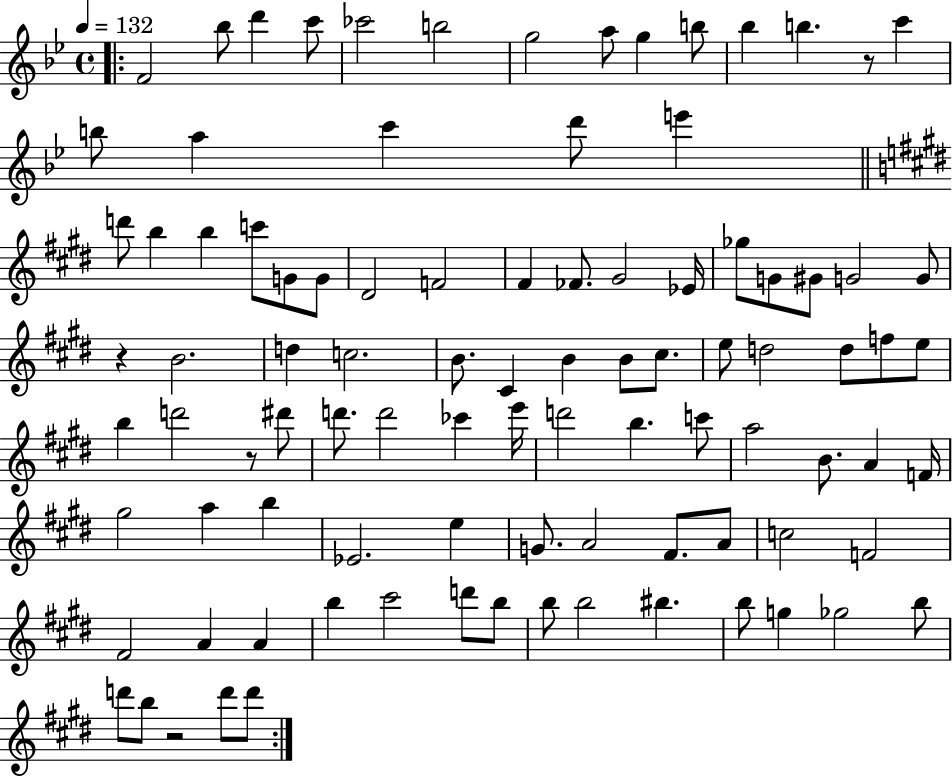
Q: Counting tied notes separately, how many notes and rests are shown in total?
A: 95